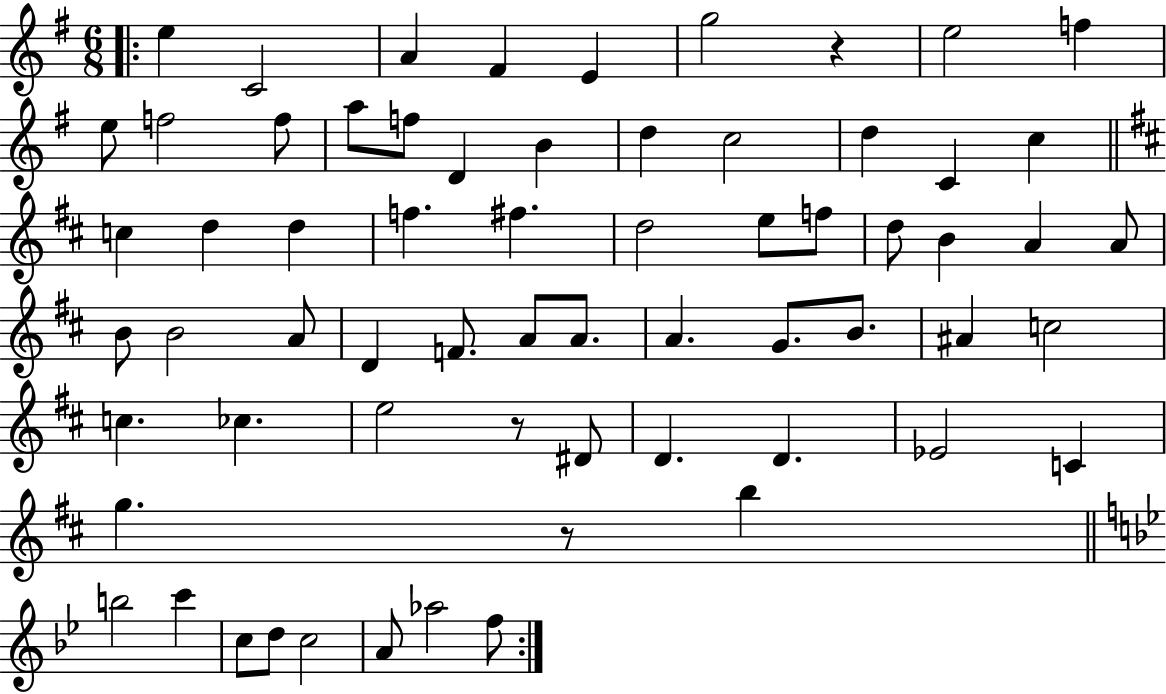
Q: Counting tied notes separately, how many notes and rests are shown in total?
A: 65